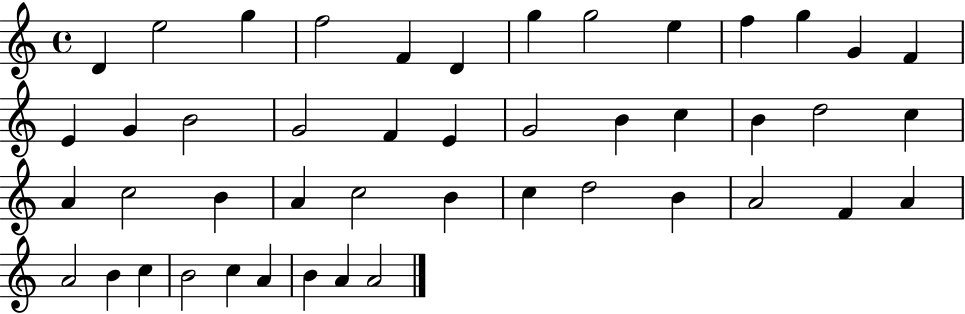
{
  \clef treble
  \time 4/4
  \defaultTimeSignature
  \key c \major
  d'4 e''2 g''4 | f''2 f'4 d'4 | g''4 g''2 e''4 | f''4 g''4 g'4 f'4 | \break e'4 g'4 b'2 | g'2 f'4 e'4 | g'2 b'4 c''4 | b'4 d''2 c''4 | \break a'4 c''2 b'4 | a'4 c''2 b'4 | c''4 d''2 b'4 | a'2 f'4 a'4 | \break a'2 b'4 c''4 | b'2 c''4 a'4 | b'4 a'4 a'2 | \bar "|."
}